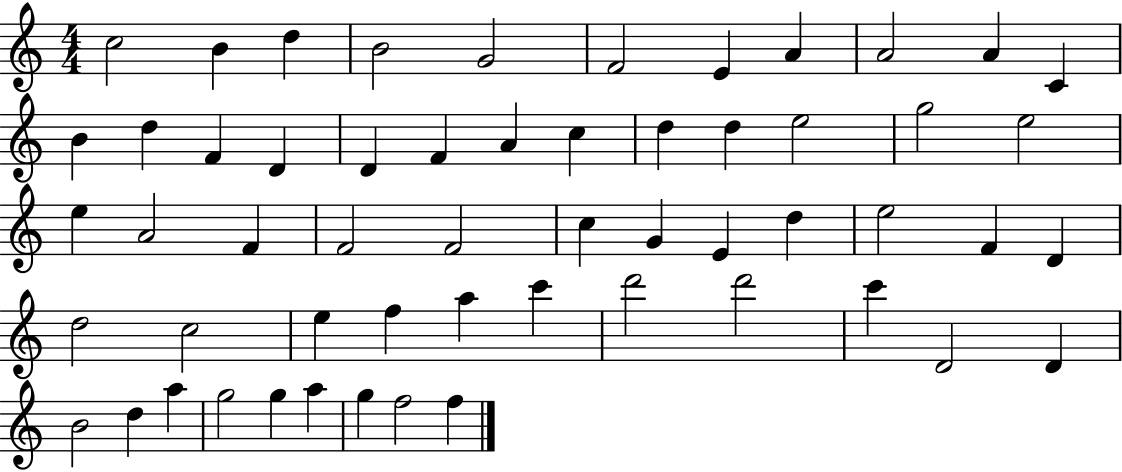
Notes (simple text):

C5/h B4/q D5/q B4/h G4/h F4/h E4/q A4/q A4/h A4/q C4/q B4/q D5/q F4/q D4/q D4/q F4/q A4/q C5/q D5/q D5/q E5/h G5/h E5/h E5/q A4/h F4/q F4/h F4/h C5/q G4/q E4/q D5/q E5/h F4/q D4/q D5/h C5/h E5/q F5/q A5/q C6/q D6/h D6/h C6/q D4/h D4/q B4/h D5/q A5/q G5/h G5/q A5/q G5/q F5/h F5/q